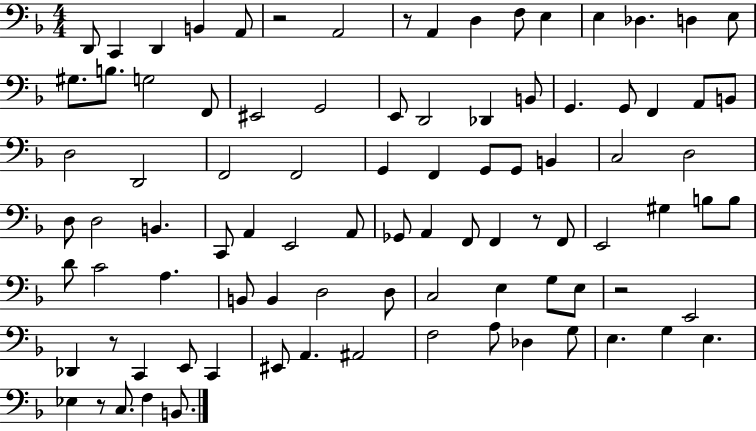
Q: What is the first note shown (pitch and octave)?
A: D2